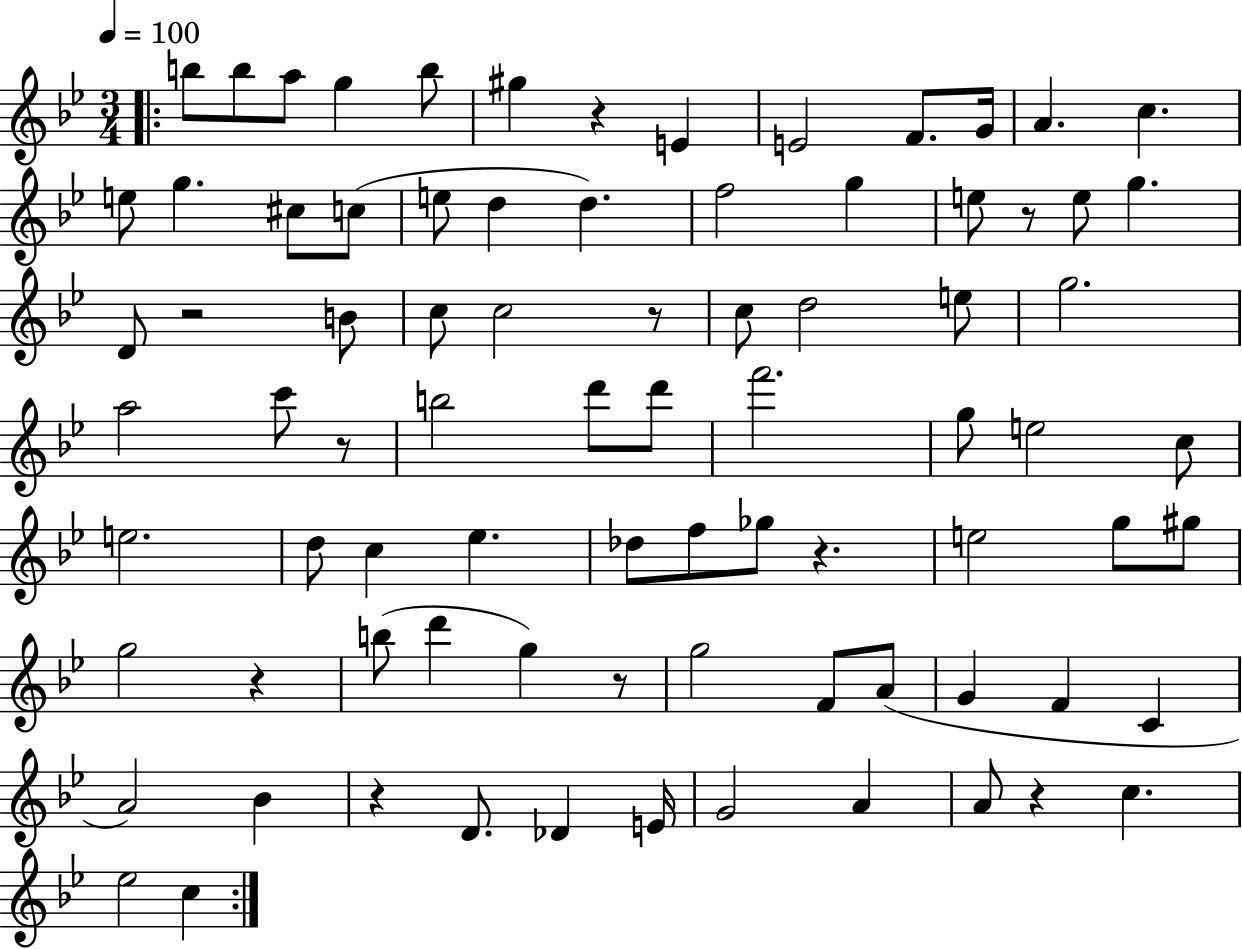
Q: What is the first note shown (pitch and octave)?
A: B5